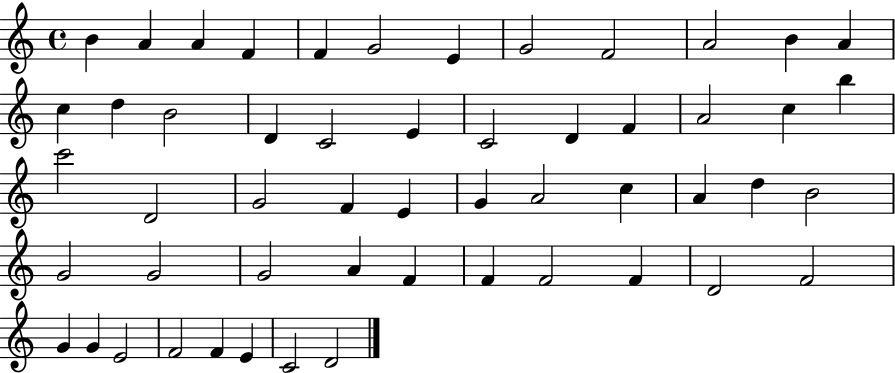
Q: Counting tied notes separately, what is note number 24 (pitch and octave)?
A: B5